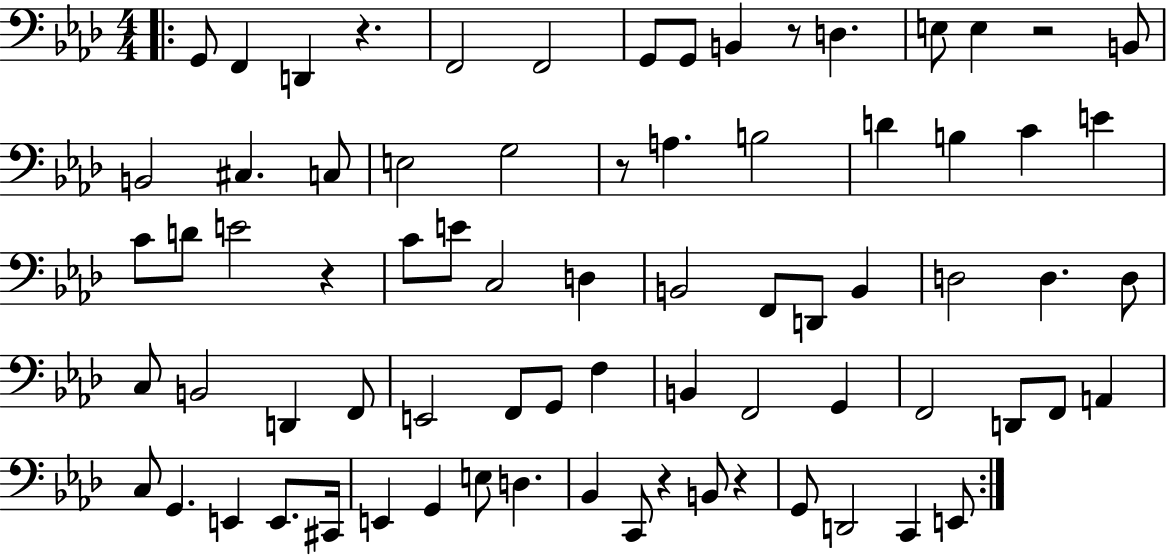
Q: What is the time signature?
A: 4/4